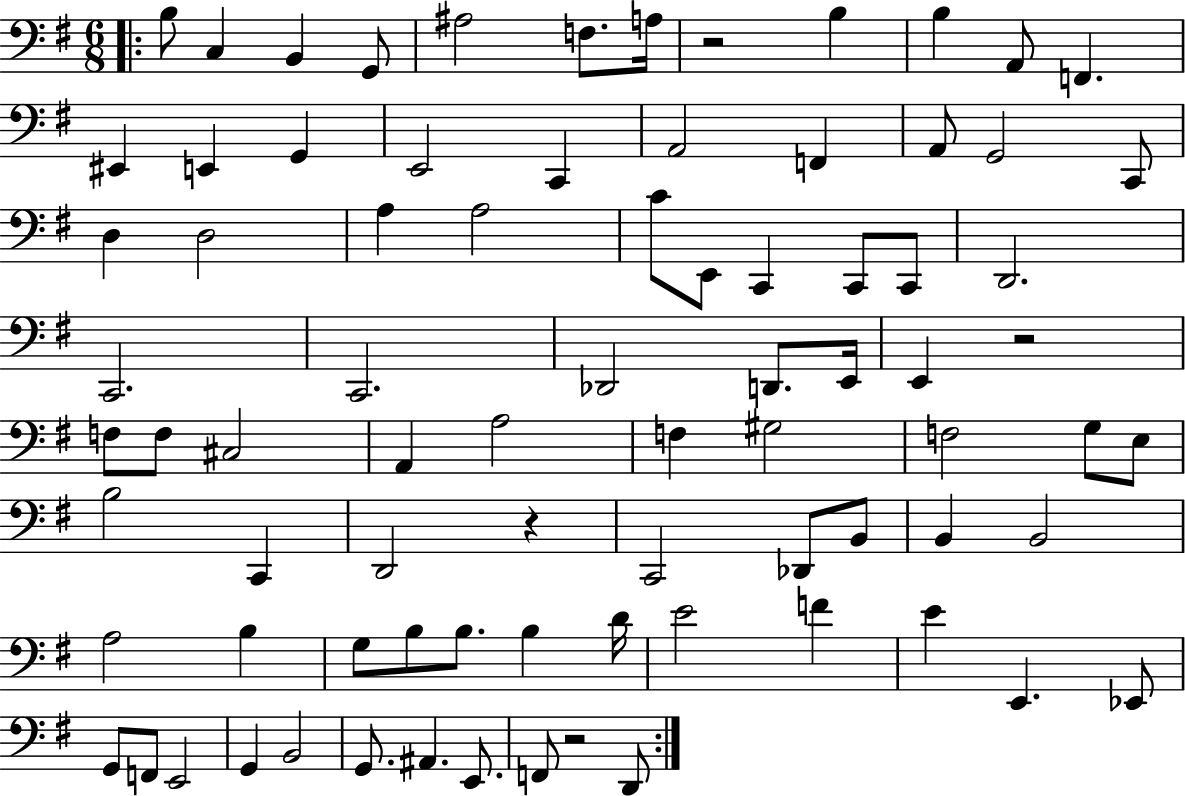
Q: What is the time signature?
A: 6/8